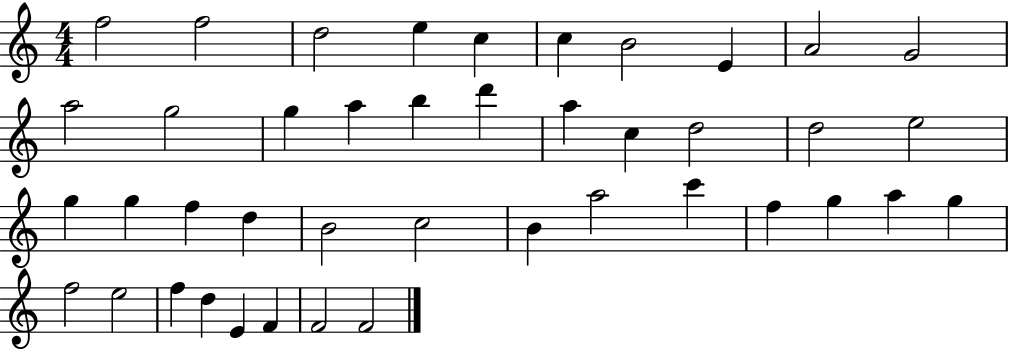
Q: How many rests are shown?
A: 0